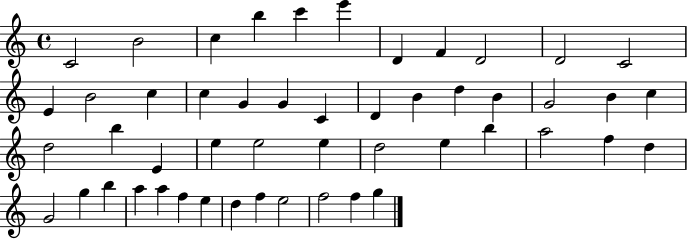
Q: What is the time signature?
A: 4/4